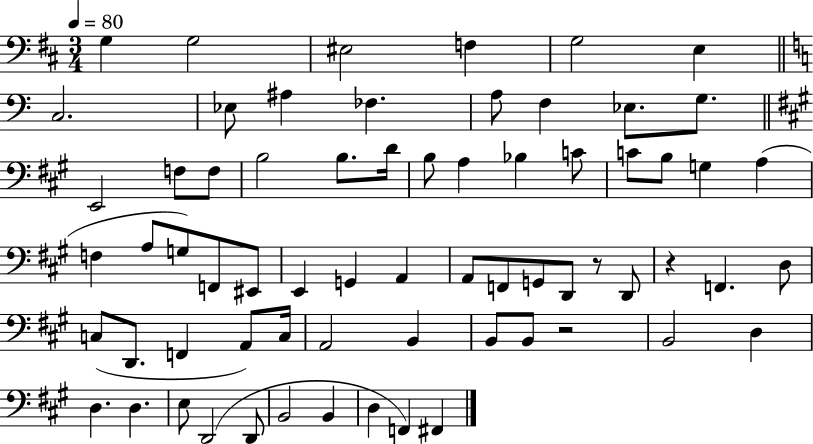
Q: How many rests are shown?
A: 3